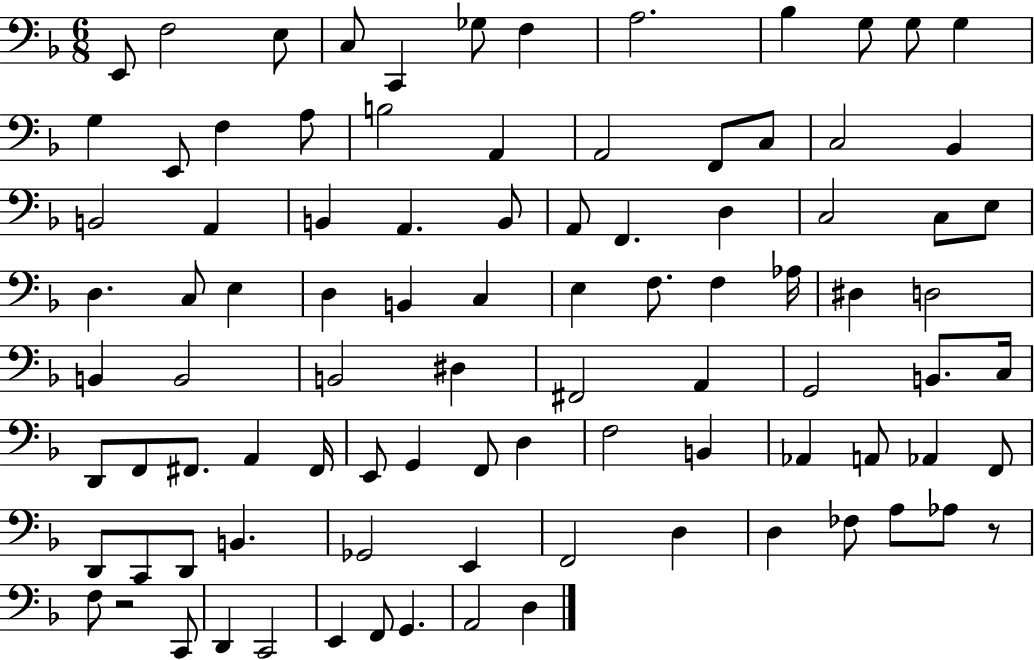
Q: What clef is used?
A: bass